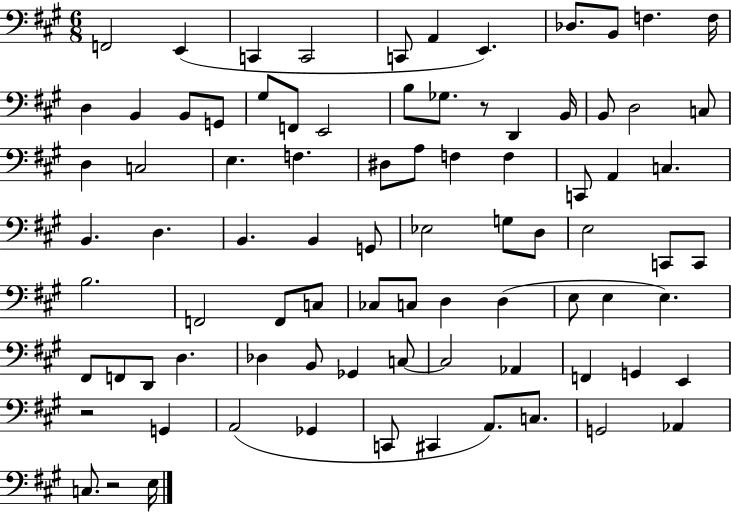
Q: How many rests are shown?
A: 3